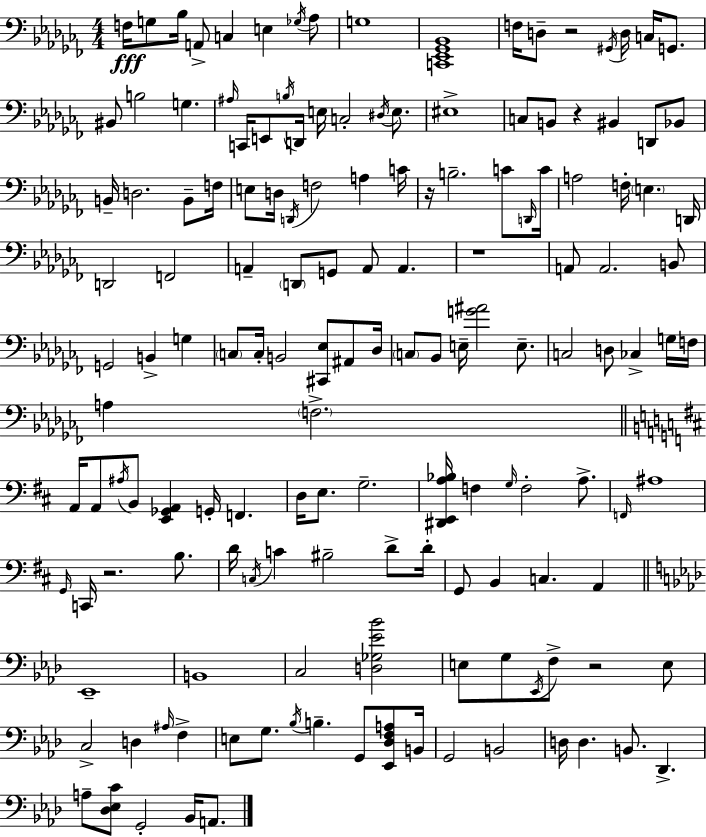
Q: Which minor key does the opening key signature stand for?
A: Ab minor